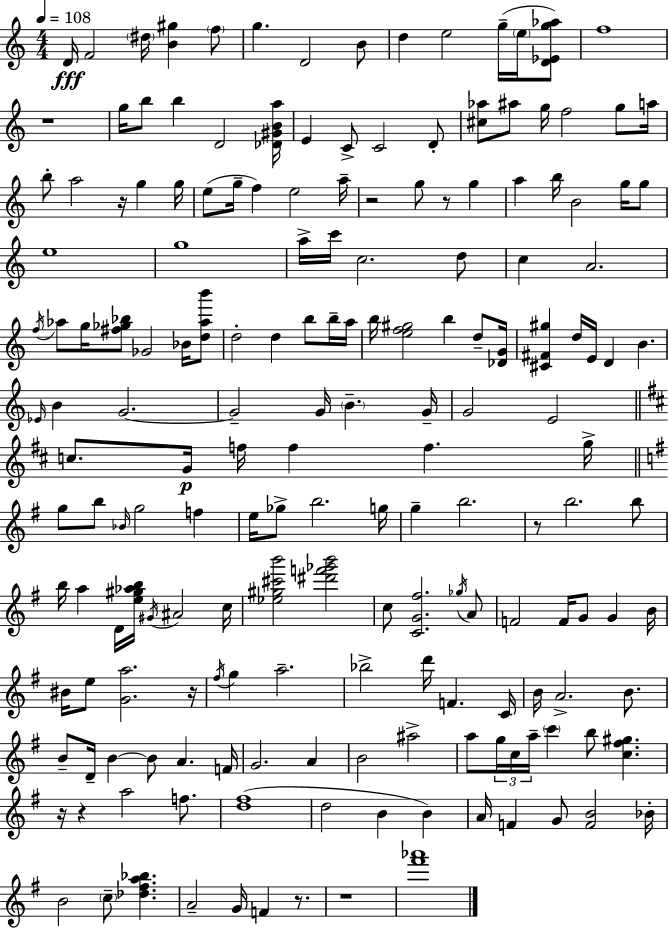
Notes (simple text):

D4/s F4/h D#5/s [B4,G#5]/q F5/e G5/q. D4/h B4/e D5/q E5/h G5/s E5/s [D4,Eb4,G5,Ab5]/e F5/w R/w G5/s B5/e B5/q D4/h [Db4,G#4,B4,A5]/s E4/q C4/e C4/h D4/e [C#5,Ab5]/e A#5/e G5/s F5/h G5/e A5/s B5/e A5/h R/s G5/q G5/s E5/e G5/s F5/q E5/h A5/s R/h G5/e R/e G5/q A5/q B5/s B4/h G5/s G5/e E5/w G5/w A5/s C6/s C5/h. D5/e C5/q A4/h. {F5/s} Ab5/e G5/s [F#5,Gb5,Bb5]/e Gb4/h Bb4/s [D5,Ab5,B6]/e D5/h D5/q B5/e B5/s A5/s B5/s [E5,F5,G#5]/h B5/q D5/e [Db4,G4]/s [C#4,F#4,G#5]/q D5/s E4/s D4/q B4/q. {Eb4/s} B4/q G4/h. G4/h G4/s B4/q. G4/s G4/h E4/h C5/e. G4/s F5/s F5/q F5/q. G5/s G5/e B5/e {Bb4/s} G5/h F5/q E5/s Gb5/e B5/h. G5/s G5/q B5/h. R/e B5/h. B5/e B5/s A5/q D4/s [E5,G#5,Ab5,B5]/s {G#4/s} A#4/h C5/s [Eb5,G#5,C#6,B6]/h [D#6,F6,Gb6,B6]/h C5/e [C4,G4,F#5]/h. {Gb5/s} A4/e F4/h F4/s G4/e G4/q B4/s B#4/s E5/e [G4,A5]/h. R/s {F#5/s} G5/q A5/h. Bb5/h D6/s F4/q. C4/s B4/s A4/h. B4/e. B4/e D4/s B4/q B4/e A4/q. F4/s G4/h. A4/q B4/h A#5/h A5/e 3(G5/s C5/s A5/s) C6/q B5/e [C5,F#5,G#5]/q. R/s R/q A5/h F5/e. [D5,F#5]/w D5/h B4/q B4/q A4/s F4/q G4/e [F4,B4]/h Bb4/s B4/h C5/e [Db5,F#5,A5,Bb5]/q. A4/h G4/s F4/q R/e. R/w [F#6,Ab6]/w